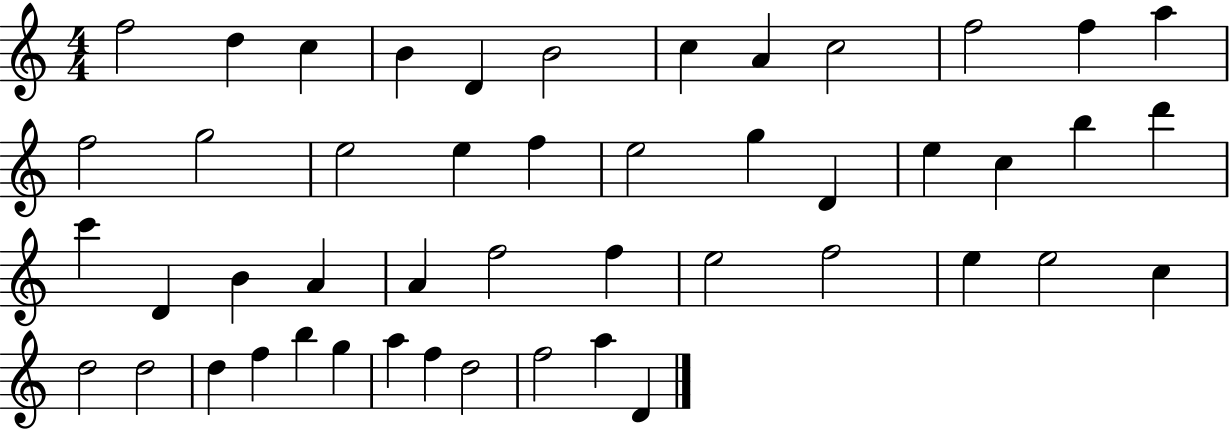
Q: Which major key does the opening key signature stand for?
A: C major